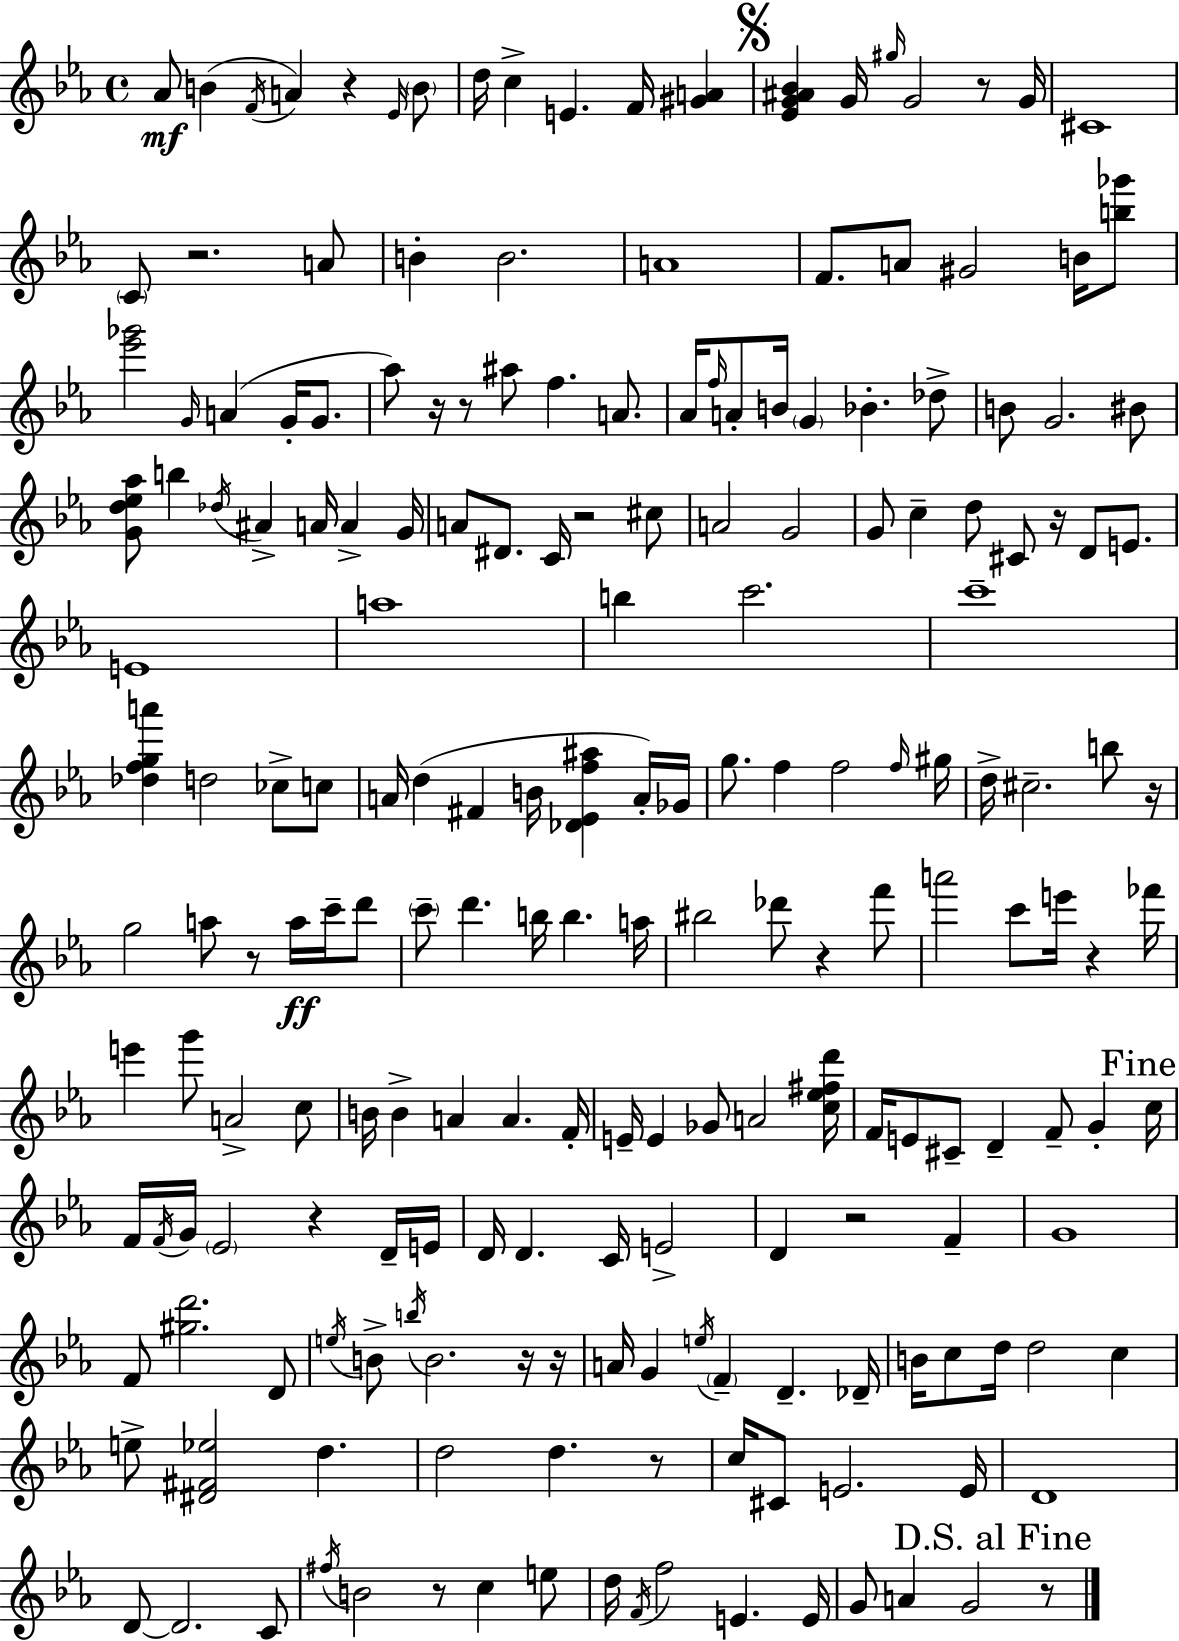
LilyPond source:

{
  \clef treble
  \time 4/4
  \defaultTimeSignature
  \key ees \major
  aes'8\mf b'4( \acciaccatura { f'16 } a'4) r4 \grace { ees'16 } \parenthesize b'8 | d''16 c''4-> e'4. f'16 <gis' a'>4 | \mark \markup { \musicglyph "scripts.segno" } <ees' g' ais' bes'>4 g'16 \grace { gis''16 } g'2 r8 g'16 | cis'1 | \break \parenthesize c'8 r2. a'8 | b'4-. b'2. | a'1 | f'8. a'8 gis'2 b'16 <b'' ges'''>8 | \break <ees''' ges'''>2 \grace { g'16 } a'4( g'16-. g'8. | aes''8) r16 r8 ais''8 f''4. a'8. | aes'16 \grace { f''16 } a'8-. b'16 \parenthesize g'4 bes'4.-. des''8-> | b'8 g'2. bis'8 | \break <g' d'' ees'' aes''>8 b''4 \acciaccatura { des''16 } ais'4-> a'16 a'4-> g'16 | a'8 dis'8. c'16 r2 cis''8 | a'2 g'2 | g'8 c''4-- d''8 cis'8 r16 d'8 e'8. | \break e'1 | a''1 | b''4 c'''2. | c'''1-- | \break <des'' f'' g'' a'''>4 d''2 ces''8-> c''8 | a'16 d''4( fis'4 b'16 <des' ees' f'' ais''>4 a'16-.) ges'16 | g''8. f''4 f''2 \grace { f''16 } gis''16 | d''16-> cis''2.-- b''8 r16 | \break g''2 a''8 r8 a''16\ff c'''16-- d'''8 | \parenthesize c'''8-- d'''4. b''16 b''4. a''16 | bis''2 des'''8 r4 f'''8 | a'''2 c'''8 e'''16 r4 fes'''16 | \break e'''4 g'''8 a'2-> c''8 | b'16 b'4-> a'4 a'4. f'16-. | e'16-- e'4 ges'8 a'2 <c'' ees'' fis'' d'''>16 | f'16 e'8 cis'8-- d'4-- f'8-- g'4-. c''16 | \break \once \override Score.RehearsalMark.break-visibility = #begin-of-line-invisible \once \override Score.RehearsalMark.self-alignment-X = #RIGHT \mark "Fine" f'16 \acciaccatura { f'16 } g'16 \parenthesize ees'2 r4 d'16-- e'16 | d'16 d'4. c'16 e'2-> | d'4 r2 f'4-- | g'1 | \break f'8 <gis'' d'''>2. d'8 | \acciaccatura { e''16 } b'8-> \acciaccatura { b''16 } b'2. r16 r16 | a'16 g'4 \acciaccatura { e''16 } \parenthesize f'4-- d'4.-- des'16-- | b'16 c''8 d''16 d''2 c''4 | \break e''8-> <dis' fis' ees''>2 d''4. | d''2 d''4. r8 | c''16 cis'8 e'2. e'16 | d'1 | \break d'8~ d'2. c'8 | \acciaccatura { fis''16 } b'2 r8 c''4 e''8 | d''16 \acciaccatura { f'16 } f''2 e'4. e'16 | g'8 a'4 g'2 r8 | \break \once \override Score.RehearsalMark.break-visibility = #begin-of-line-invisible \once \override Score.RehearsalMark.self-alignment-X = #RIGHT \mark "D.S. al Fine" \bar "|."
}